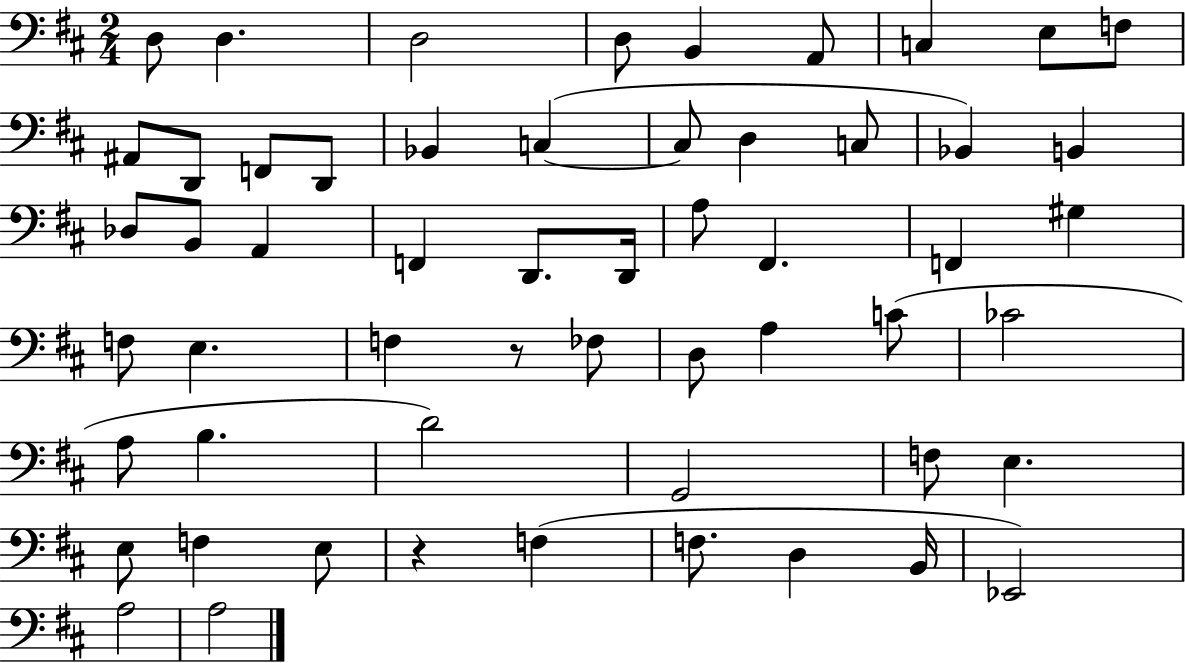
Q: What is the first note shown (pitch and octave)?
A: D3